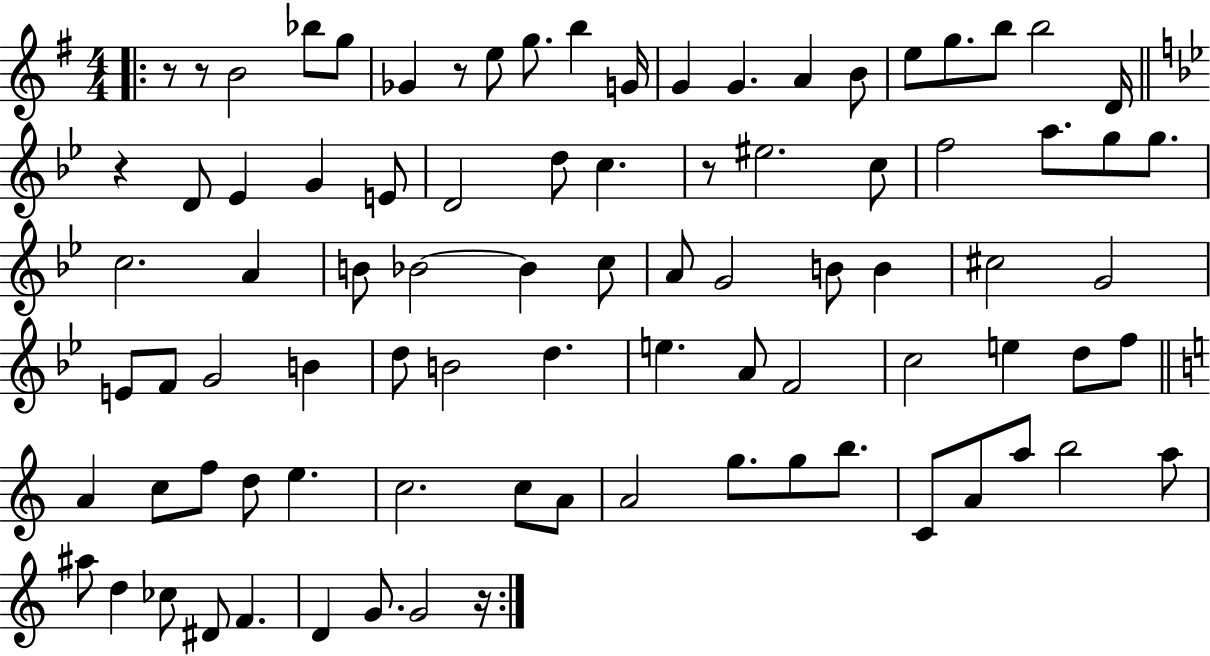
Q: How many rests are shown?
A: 6